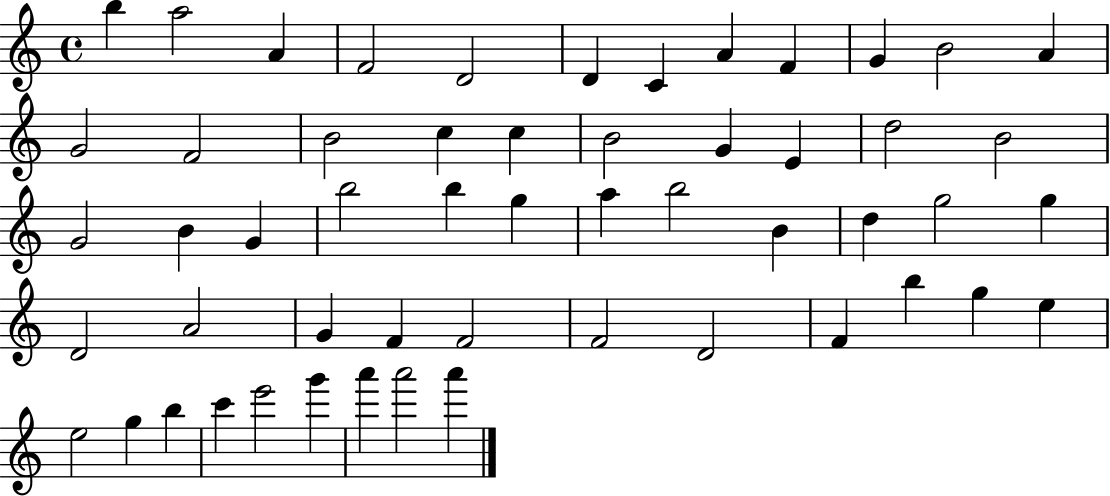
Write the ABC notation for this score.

X:1
T:
M:C
L:1/8
K:C
b2 a4 A2 | F4 D4 | D2 C2 A2 F2 | G2 B4 A2 |
G4 F4 | B4 c2 c2 | B4 G2 E2 | d4 B4 |
G4 B2 G2 | b4 b2 g2 | a2 b4 B2 | d2 g4 g2 |
D4 A4 | G2 F2 F4 | F4 D4 | F2 b2 g2 e2 |
e4 g2 b2 | c'2 e'4 g'2 | a'2 a'4 a'2 |]